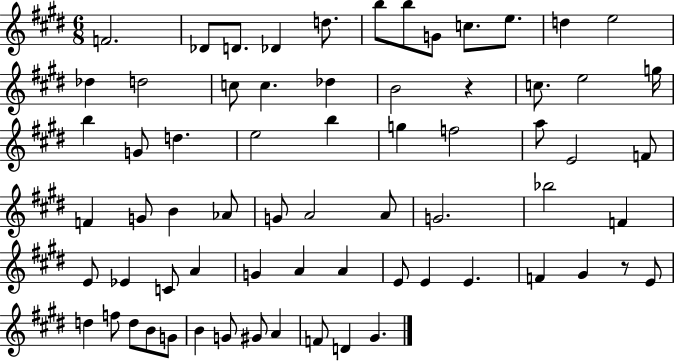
X:1
T:
M:6/8
L:1/8
K:E
=F6 | _D =D3/2 _D2 =d3/2 | b b =G =c3/2 e3/2 | =d2 e4 |
_d2 =d4 | =c =c3 _d2 | B4 z2 | =c3/2 e4 =g/2 |
b2 =G =d3 | e4 b2 | =g2 =f4 | a E4 =F |
=F2 =G B2 _A | =G A4 A | =G6 | _b4 =F2 |
E _E2 =C A2 | =G2 A2 A2 | E E2 E3 | =F2 G2 z E |
=d2 =f =d B =G | B2 =G ^G A2 | =F =D2 G3 |]